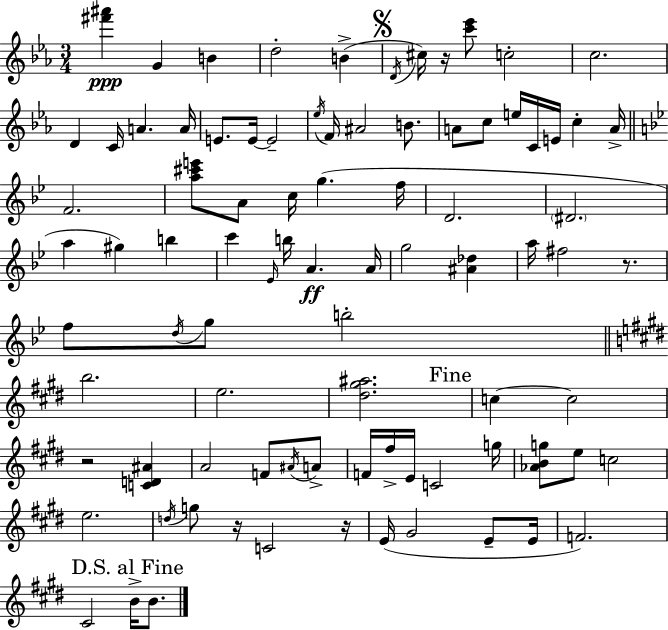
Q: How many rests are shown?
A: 5